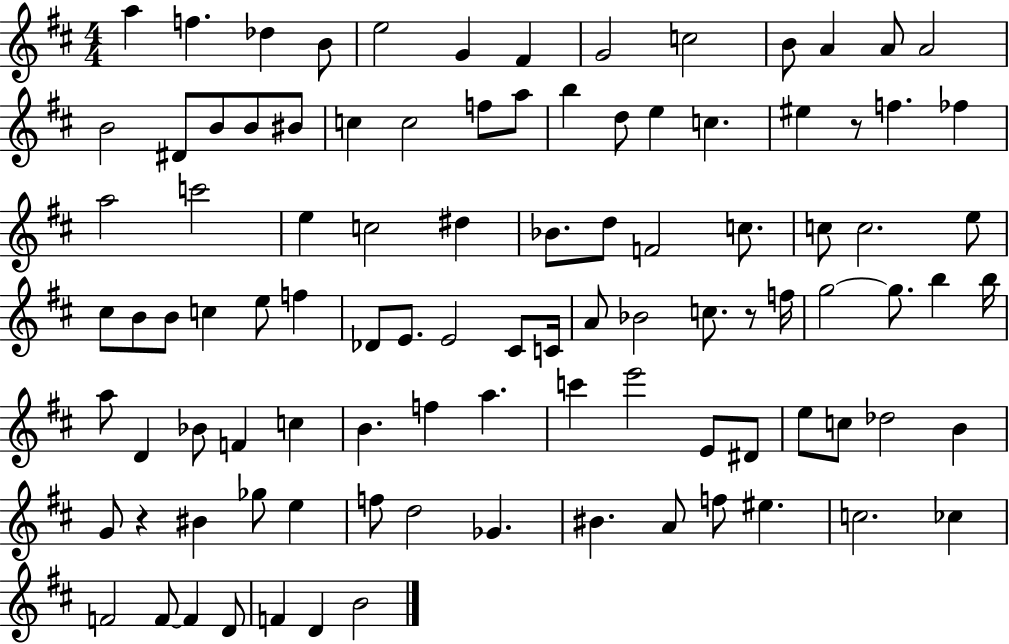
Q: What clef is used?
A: treble